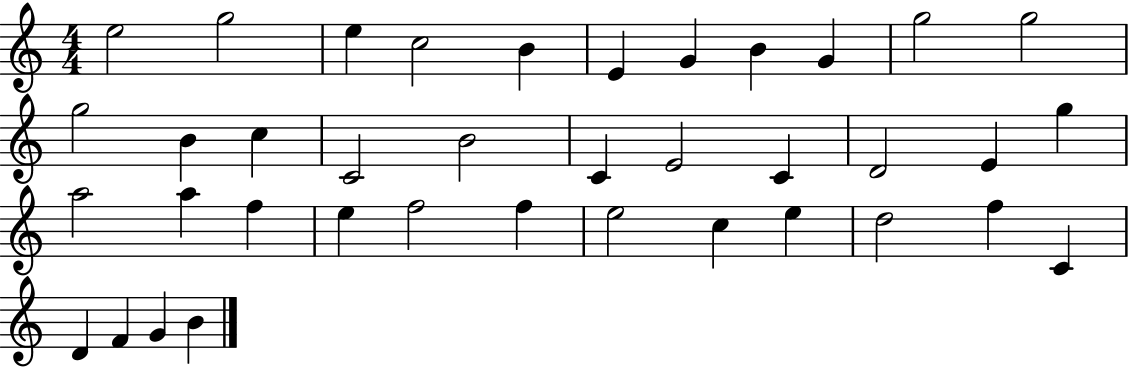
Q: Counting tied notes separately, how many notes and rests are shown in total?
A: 38